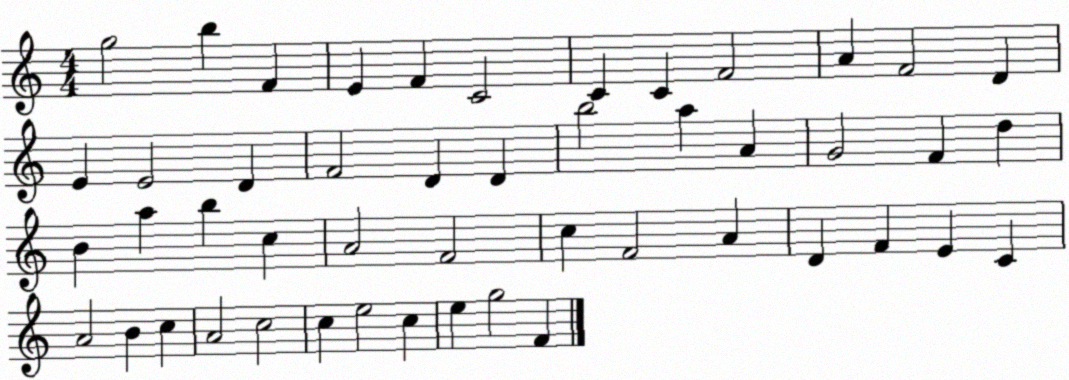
X:1
T:
M:4/4
L:1/8
K:C
g4 b2 F2 | E2 F2 C4 | C2 C2 F4 | A2 F4 D2 |
E2 E4 D2 | F4 D2 D2 | b4 a2 A2 | G4 F2 d2 |
B2 a2 b2 c2 | A4 F4 | c2 F4 A2 | D2 F2 E2 C2 |
A4 B2 c2 | A4 c4 | c2 e4 c2 | e2 g4 F2 |]